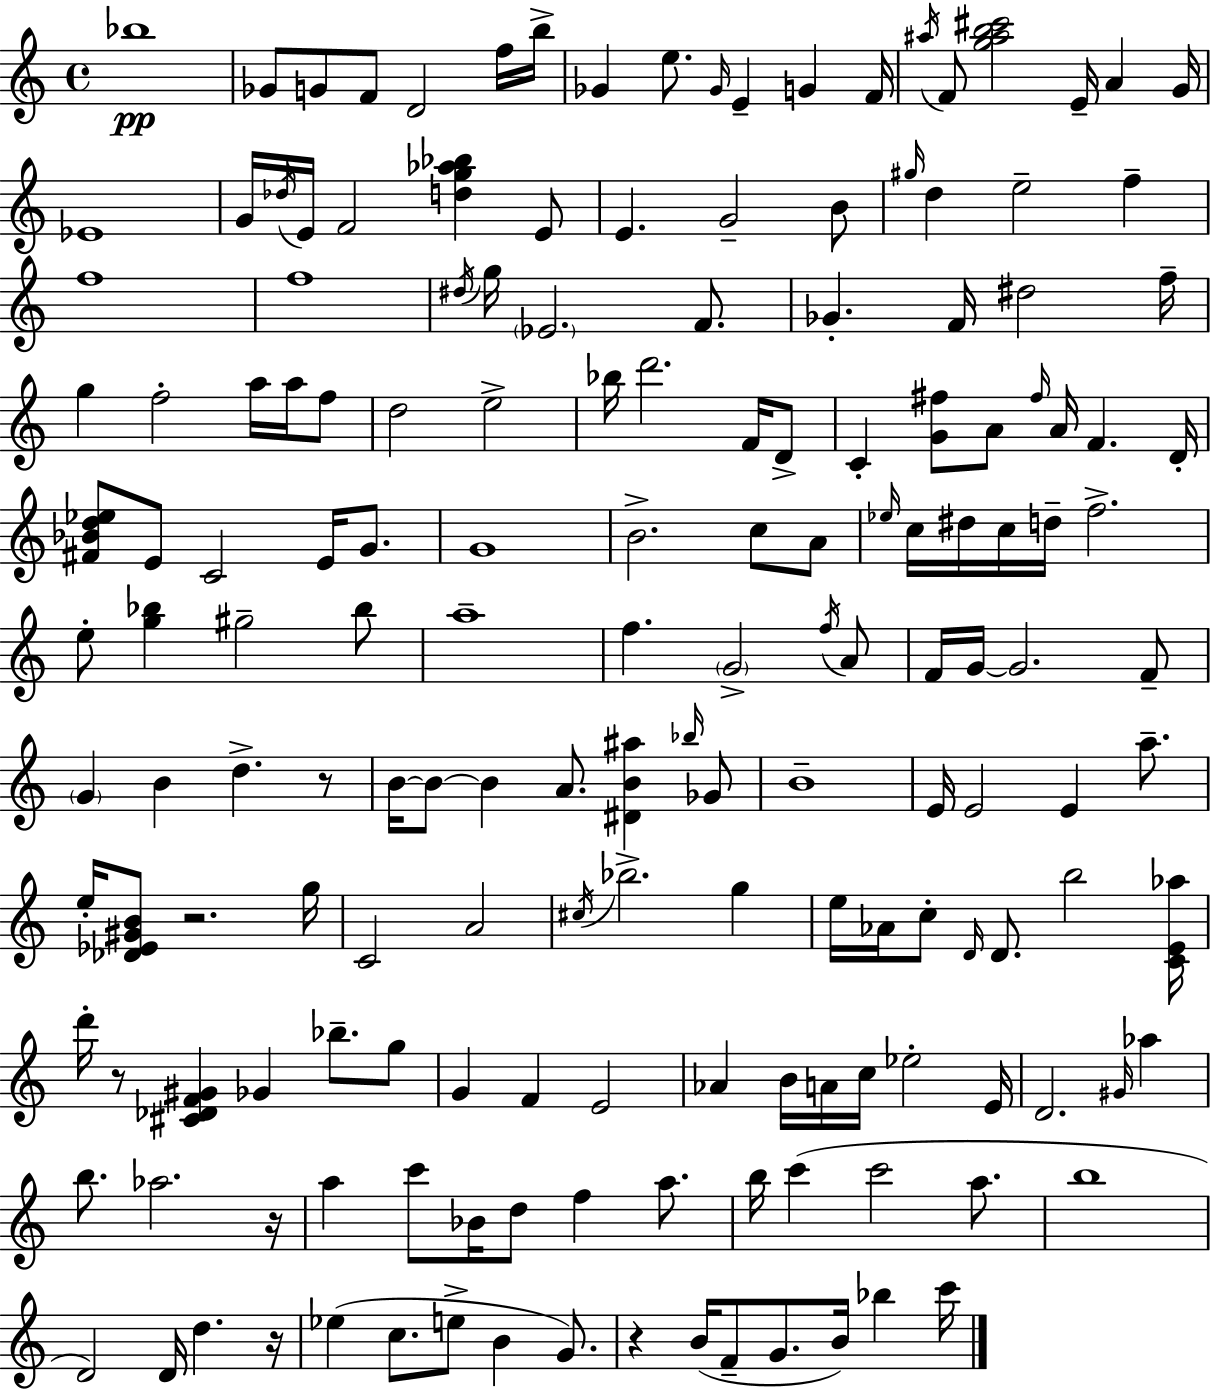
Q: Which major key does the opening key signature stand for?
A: C major